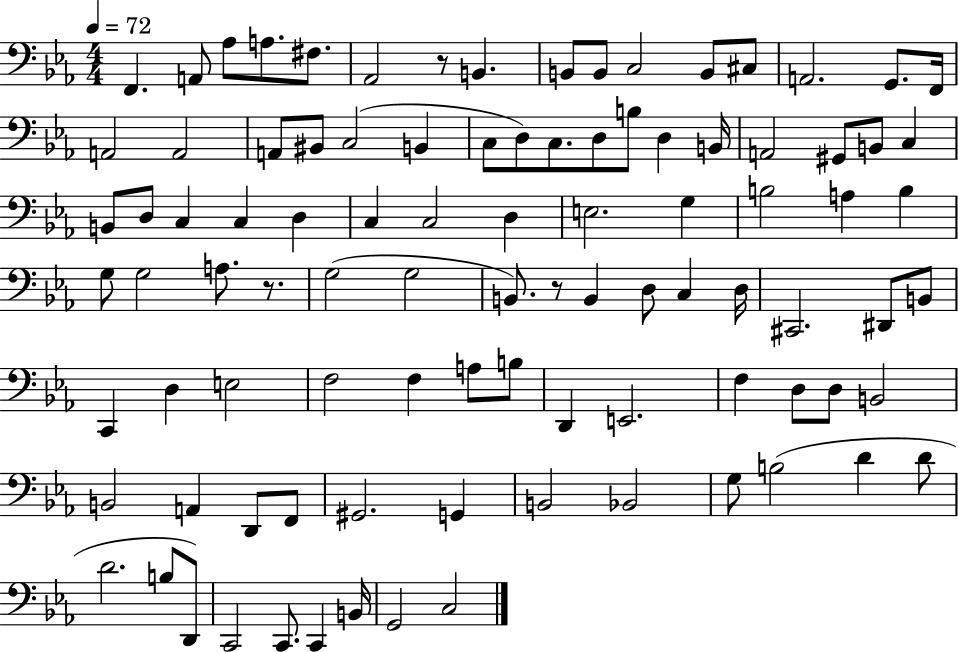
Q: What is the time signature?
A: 4/4